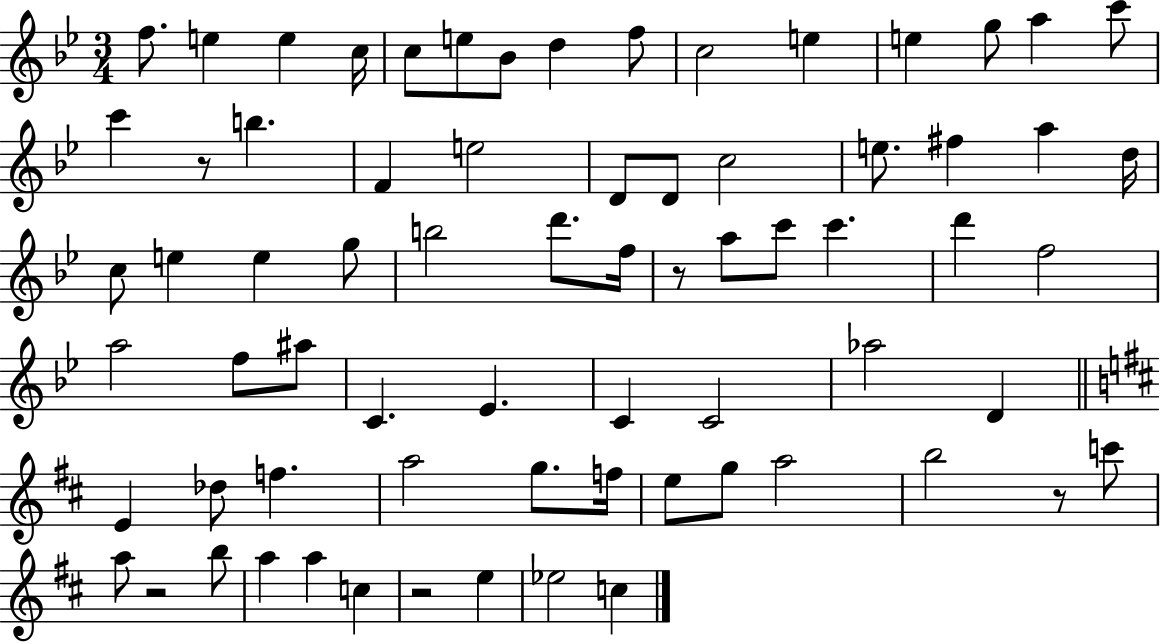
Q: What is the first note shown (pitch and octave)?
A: F5